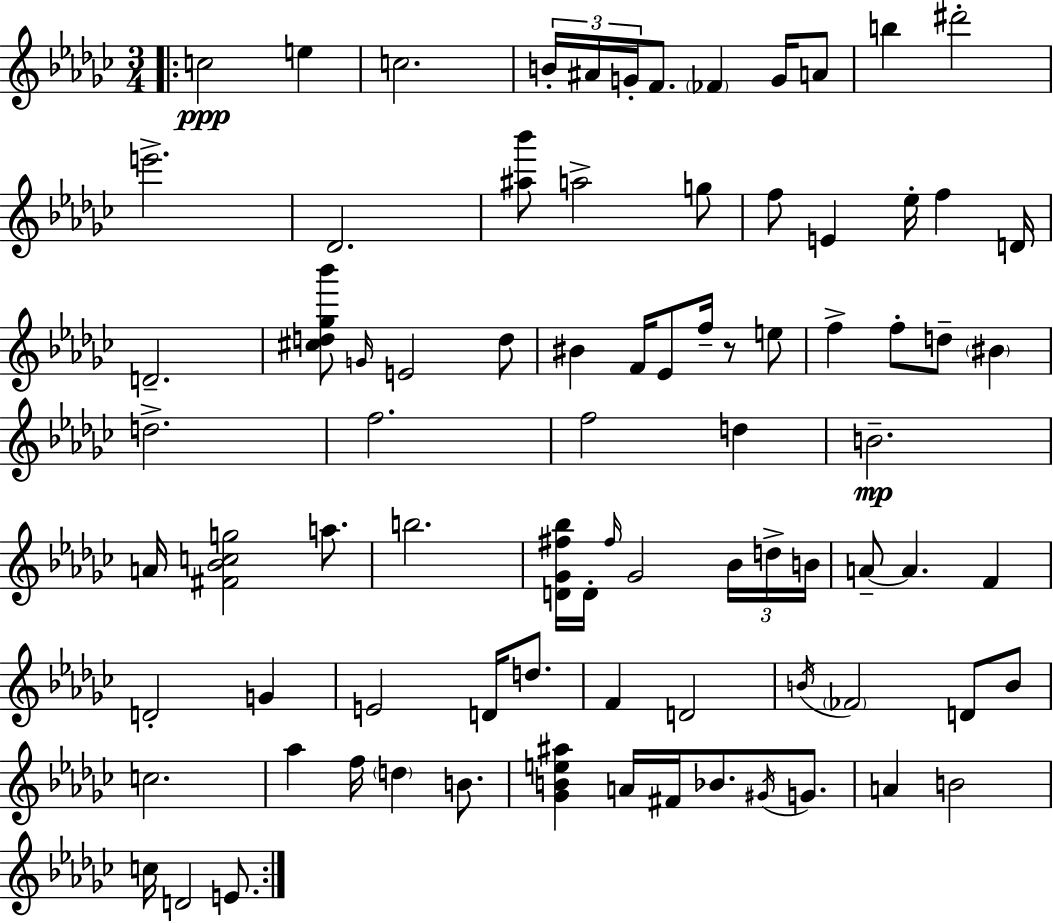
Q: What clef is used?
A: treble